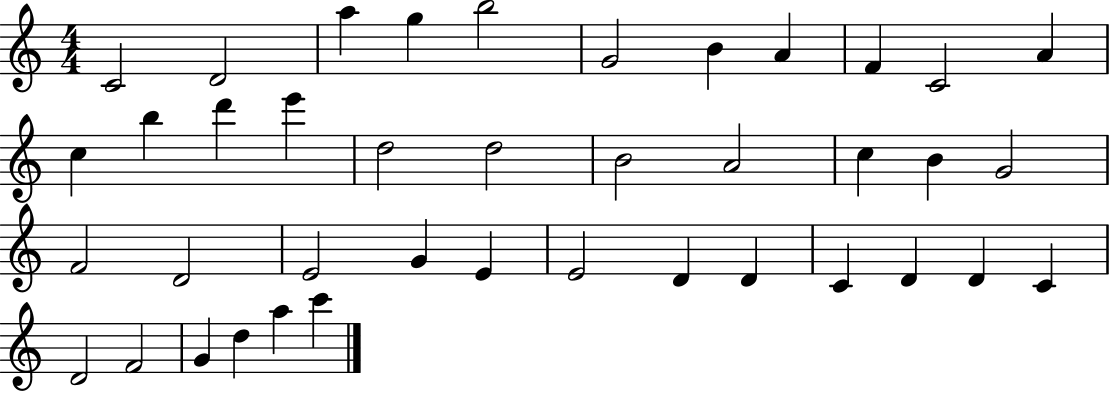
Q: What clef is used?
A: treble